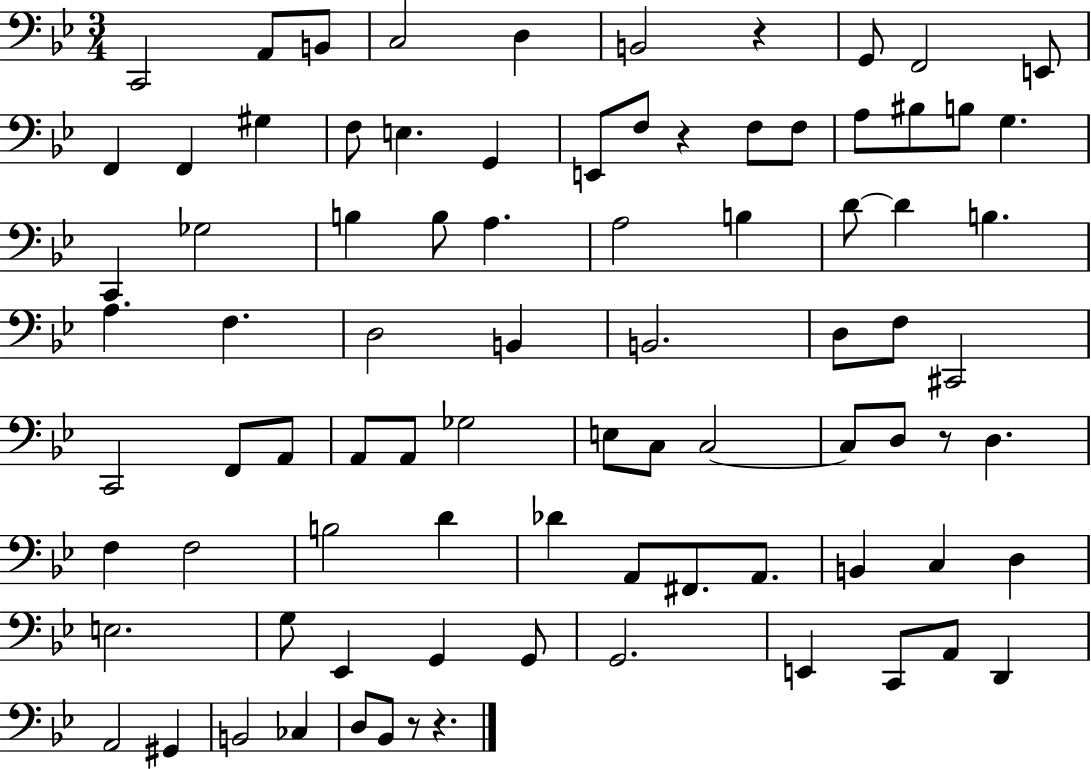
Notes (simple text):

C2/h A2/e B2/e C3/h D3/q B2/h R/q G2/e F2/h E2/e F2/q F2/q G#3/q F3/e E3/q. G2/q E2/e F3/e R/q F3/e F3/e A3/e B#3/e B3/e G3/q. C2/q Gb3/h B3/q B3/e A3/q. A3/h B3/q D4/e D4/q B3/q. A3/q. F3/q. D3/h B2/q B2/h. D3/e F3/e C#2/h C2/h F2/e A2/e A2/e A2/e Gb3/h E3/e C3/e C3/h C3/e D3/e R/e D3/q. F3/q F3/h B3/h D4/q Db4/q A2/e F#2/e. A2/e. B2/q C3/q D3/q E3/h. G3/e Eb2/q G2/q G2/e G2/h. E2/q C2/e A2/e D2/q A2/h G#2/q B2/h Cb3/q D3/e Bb2/e R/e R/q.